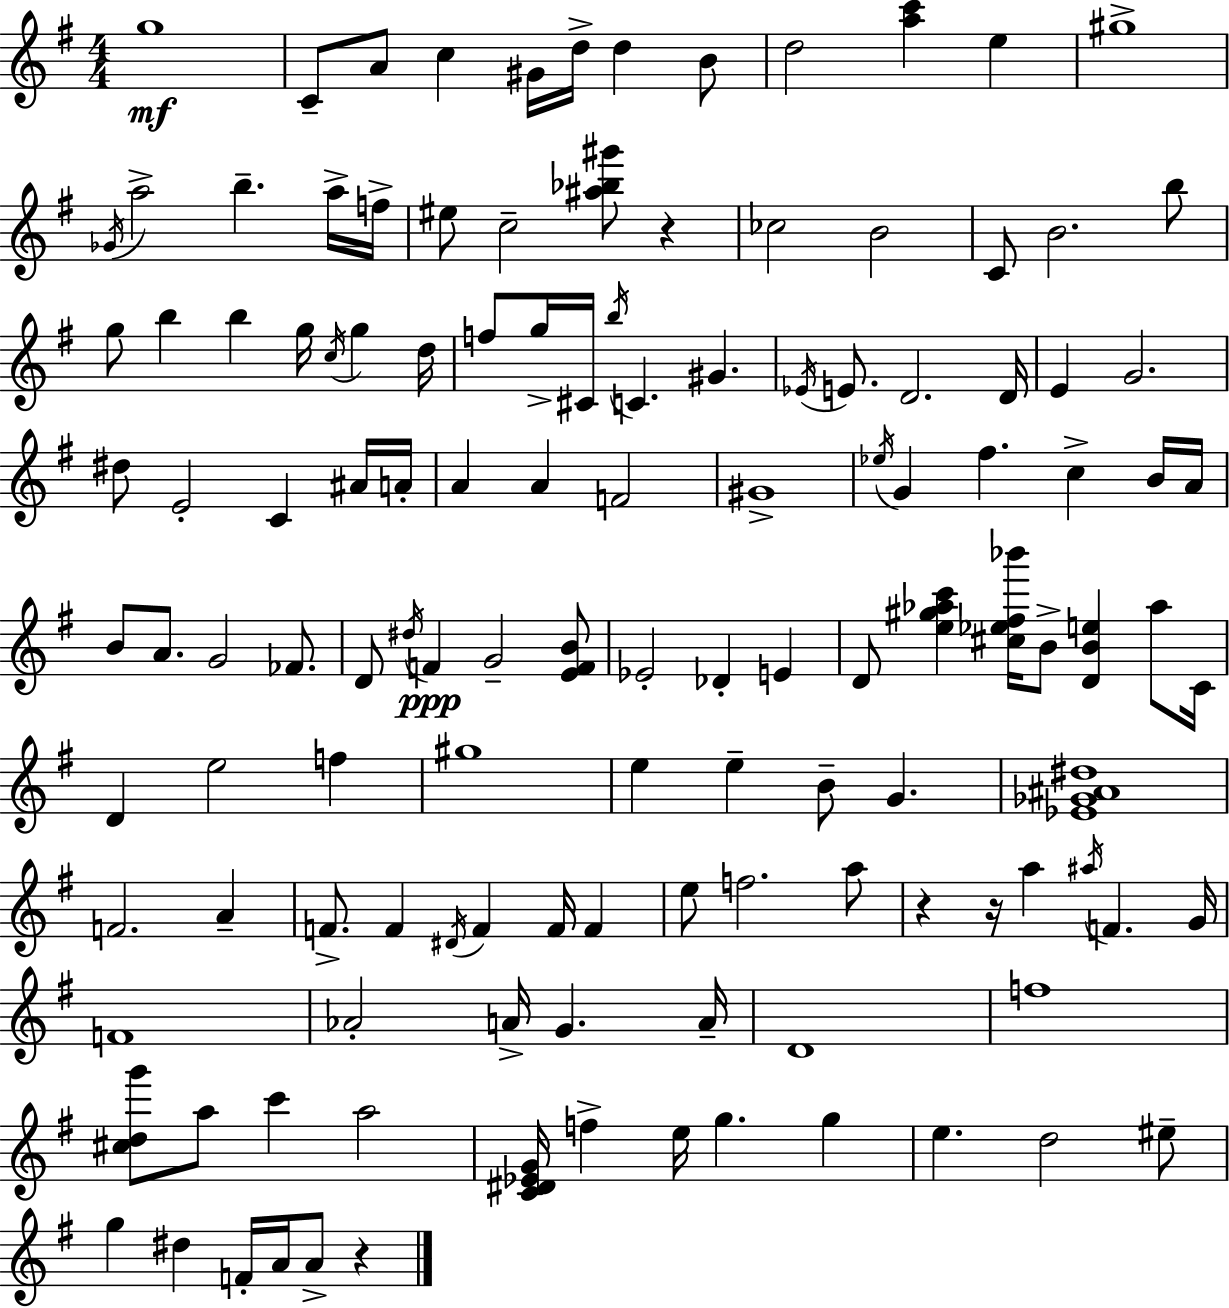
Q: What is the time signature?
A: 4/4